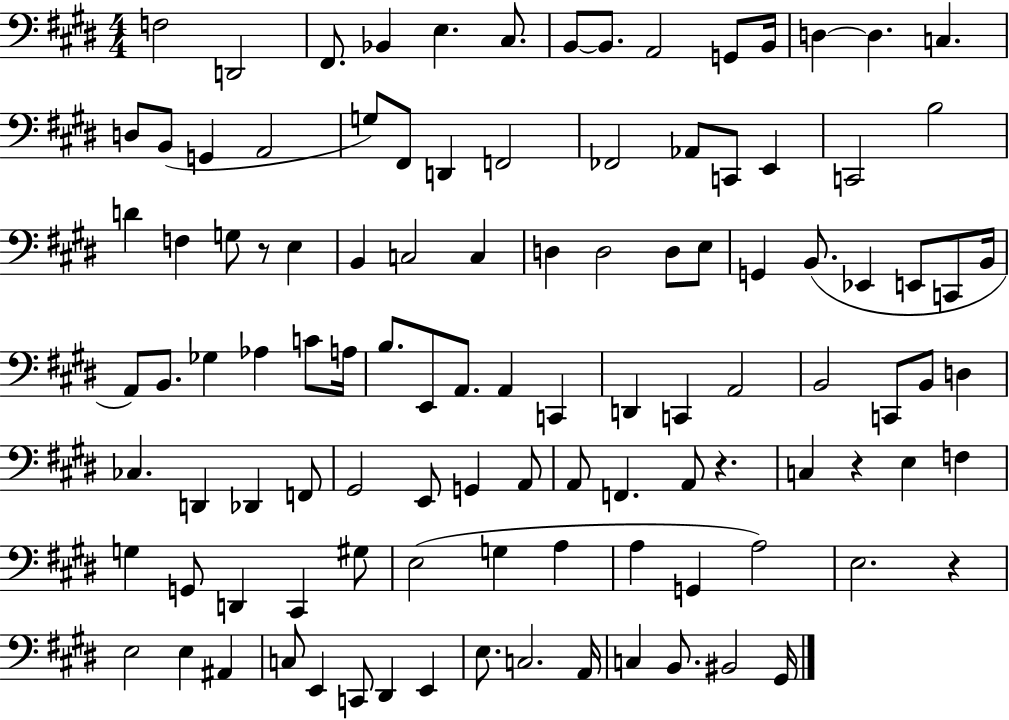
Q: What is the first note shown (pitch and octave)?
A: F3